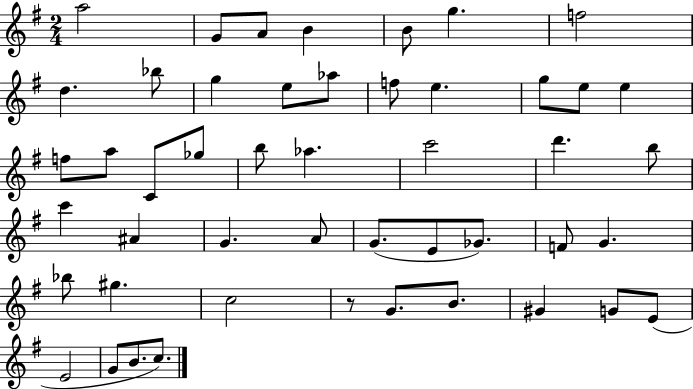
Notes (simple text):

A5/h G4/e A4/e B4/q B4/e G5/q. F5/h D5/q. Bb5/e G5/q E5/e Ab5/e F5/e E5/q. G5/e E5/e E5/q F5/e A5/e C4/e Gb5/e B5/e Ab5/q. C6/h D6/q. B5/e C6/q A#4/q G4/q. A4/e G4/e. E4/e Gb4/e. F4/e G4/q. Bb5/e G#5/q. C5/h R/e G4/e. B4/e. G#4/q G4/e E4/e E4/h G4/e B4/e. C5/e.